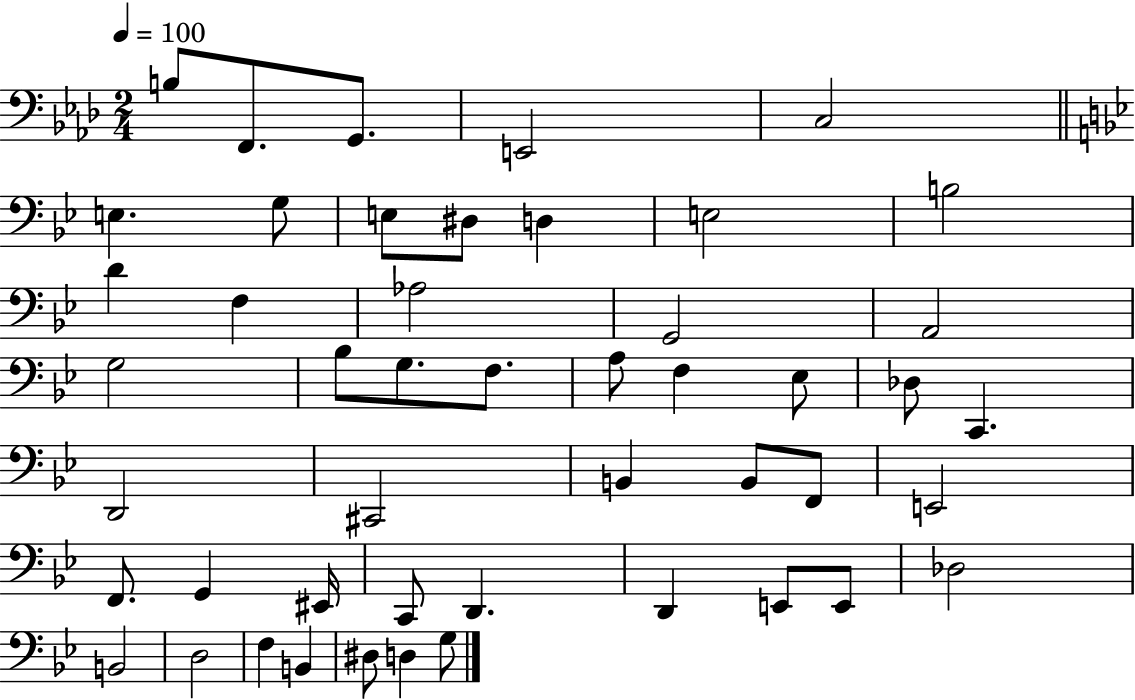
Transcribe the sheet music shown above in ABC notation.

X:1
T:
M:2/4
L:1/8
Q:1/4=100
K:Ab clef=bass
=B, F,,3/2 G,,3/2 | =E,,4 | C,4 ||
K:Bb clef=bass
=E,3 G, | =E, ^D, =D,2 | =E,4 | =B,4 |
D2 F,2 | _A,4 | G,,4 | A,,4 |
G,4 | B, G,3/2 F,3/2 | A, F,2 E, | _D, C,,3 |
D,,4 | ^C,,4 | =B,,2 =B,, F,, | =E,,4 |
F,,3/2 G,,2 ^E,,/2 | C,, D,,3 | D,,2 =E,, =E,, | _D,4 |
=B,,4 | D,4 | F,2 =B,,2 | ^D, =D,2 G, |]